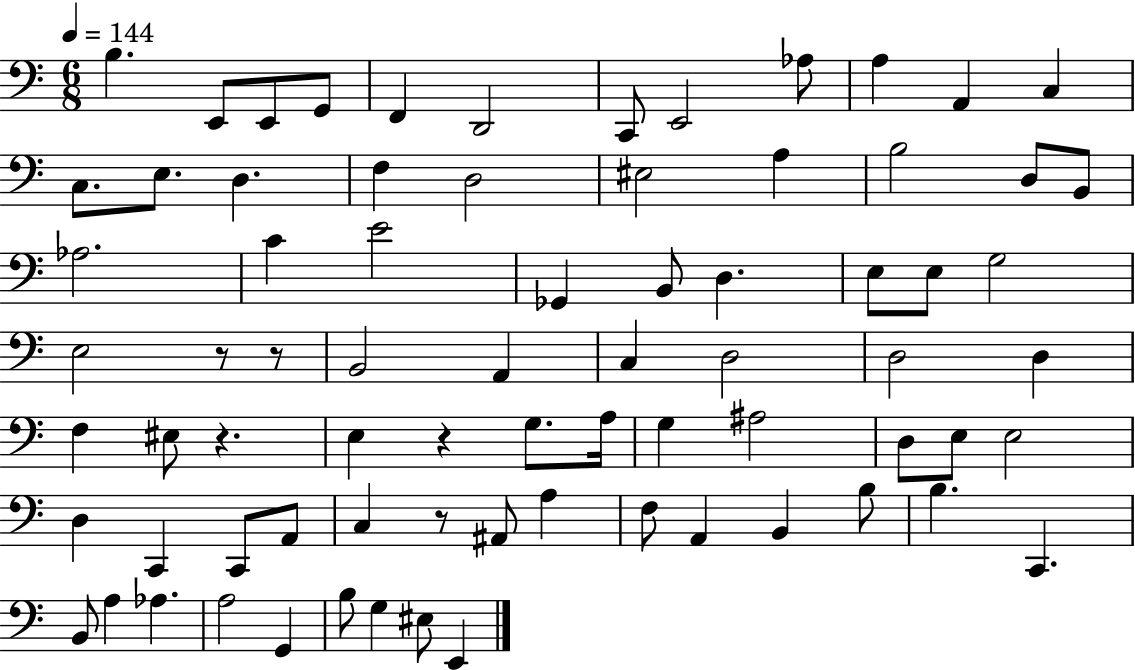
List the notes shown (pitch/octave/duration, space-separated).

B3/q. E2/e E2/e G2/e F2/q D2/h C2/e E2/h Ab3/e A3/q A2/q C3/q C3/e. E3/e. D3/q. F3/q D3/h E#3/h A3/q B3/h D3/e B2/e Ab3/h. C4/q E4/h Gb2/q B2/e D3/q. E3/e E3/e G3/h E3/h R/e R/e B2/h A2/q C3/q D3/h D3/h D3/q F3/q E#3/e R/q. E3/q R/q G3/e. A3/s G3/q A#3/h D3/e E3/e E3/h D3/q C2/q C2/e A2/e C3/q R/e A#2/e A3/q F3/e A2/q B2/q B3/e B3/q. C2/q. B2/e A3/q Ab3/q. A3/h G2/q B3/e G3/q E#3/e E2/q